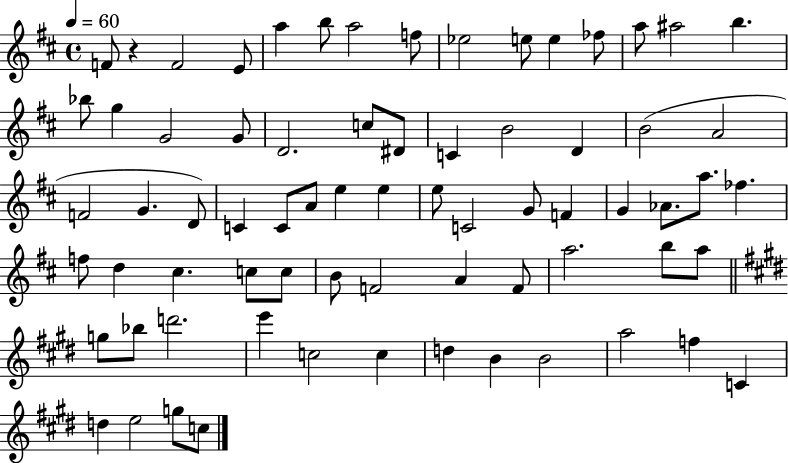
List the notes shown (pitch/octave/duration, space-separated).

F4/e R/q F4/h E4/e A5/q B5/e A5/h F5/e Eb5/h E5/e E5/q Fb5/e A5/e A#5/h B5/q. Bb5/e G5/q G4/h G4/e D4/h. C5/e D#4/e C4/q B4/h D4/q B4/h A4/h F4/h G4/q. D4/e C4/q C4/e A4/e E5/q E5/q E5/e C4/h G4/e F4/q G4/q Ab4/e. A5/e. Fb5/q. F5/e D5/q C#5/q. C5/e C5/e B4/e F4/h A4/q F4/e A5/h. B5/e A5/e G5/e Bb5/e D6/h. E6/q C5/h C5/q D5/q B4/q B4/h A5/h F5/q C4/q D5/q E5/h G5/e C5/e